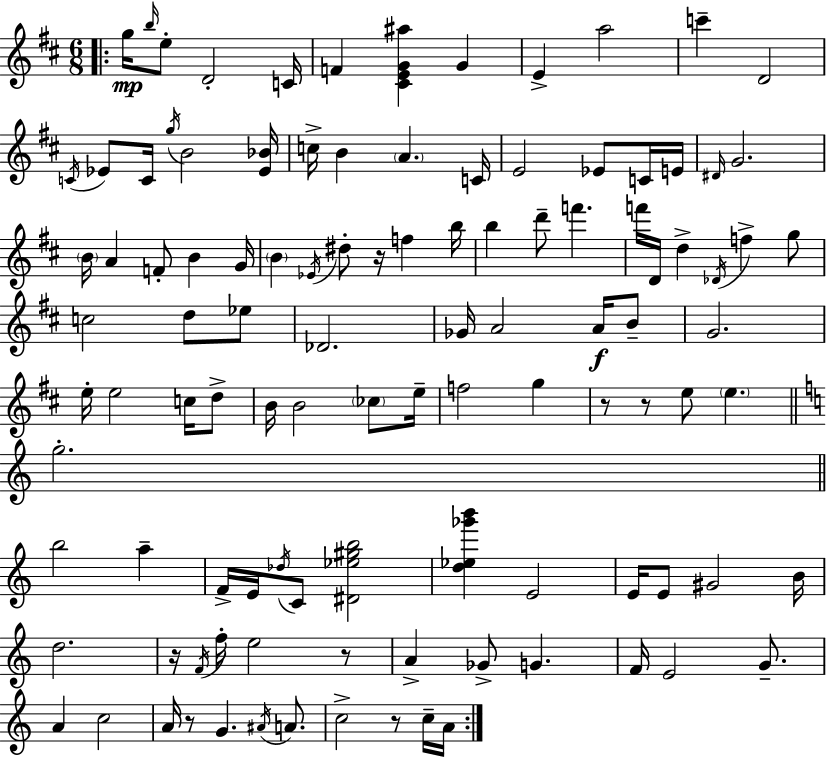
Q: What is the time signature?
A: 6/8